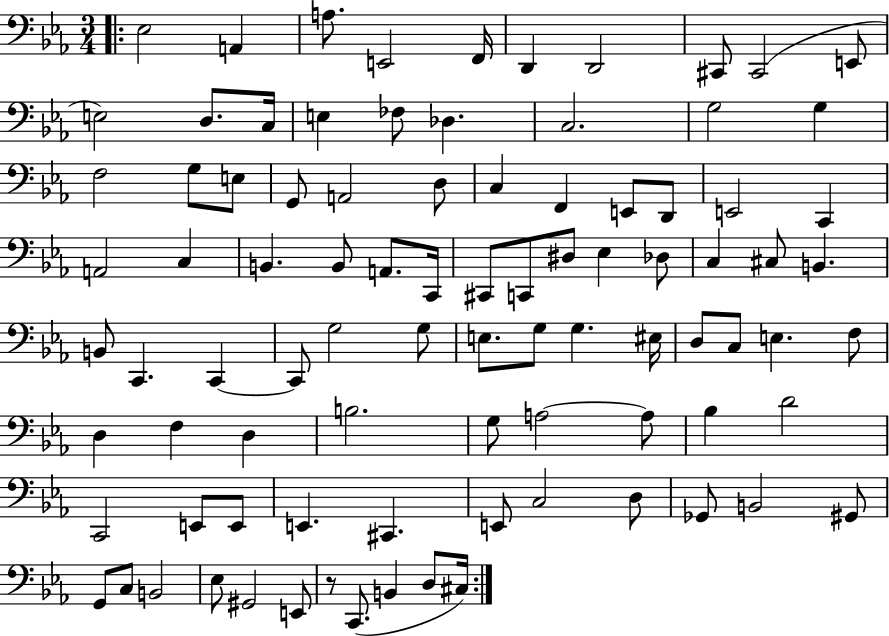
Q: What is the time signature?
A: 3/4